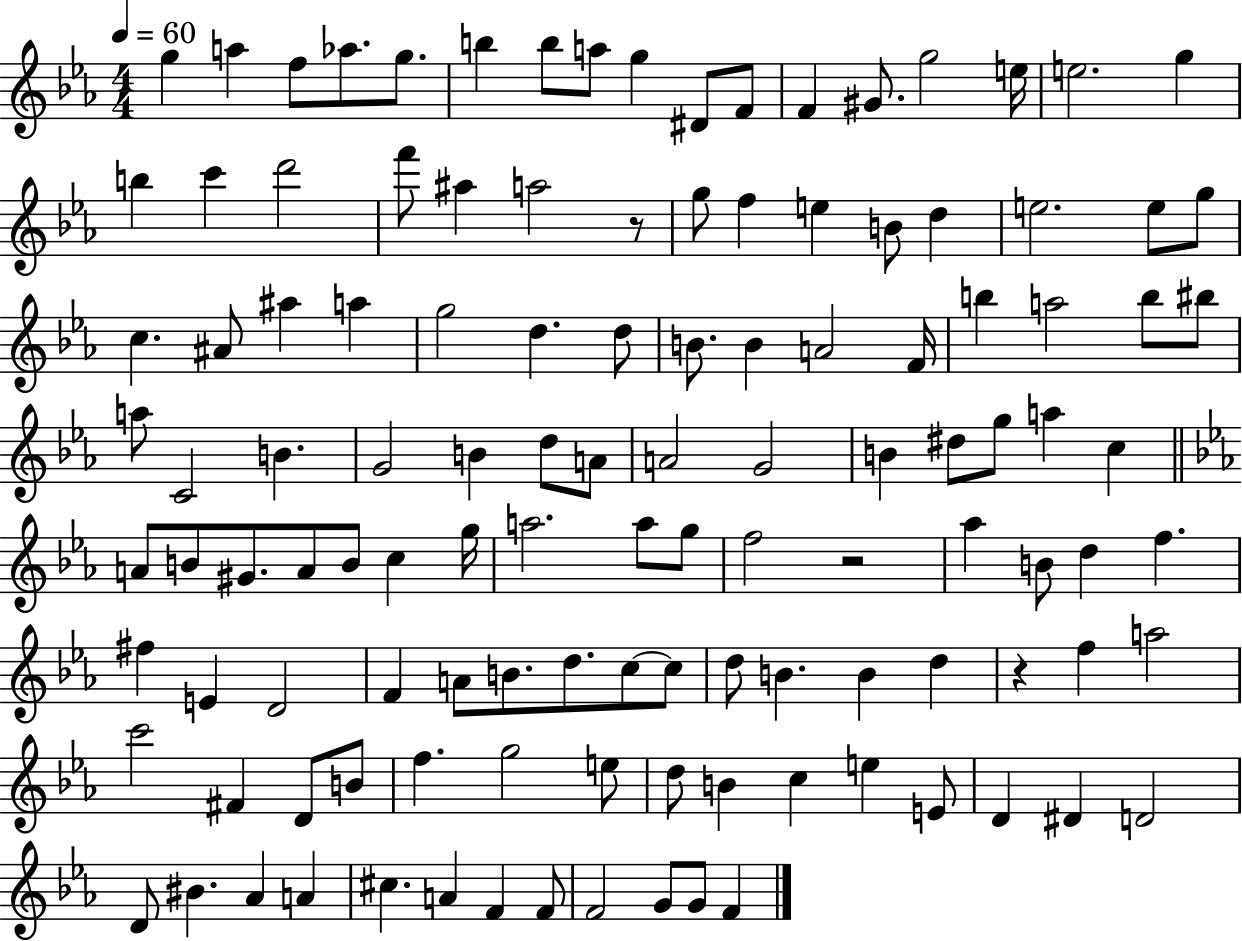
X:1
T:
M:4/4
L:1/8
Q:1/4=60
K:Eb
g2 =a2 f _a3/2 g3/2 | =b2 =b =a g2 ^D F | F2 ^G3/2 =g4 =e/2 | =e6 g2 |
=b2 c'2 d'4 | f' ^a2 =a4 z | g f2 =e2 =B d2 | =e6 =e g |
c3 ^A ^a2 =a2 | g4 d3 d | =B3/2 =B2 =A4 F/2 | =b2 =a4 =b ^b |
=a C4 =B3 | G4 =B2 d =A | =A4 G4 | =B2 ^d g =a2 c2 ||
K:Eb
=A =B ^G3/2 =A =B c2 =g/2 | =a6 =a g | f4 z4 | a2 =B d2 f3 |
^f2 =E2 D4 | F2 =A =B3/2 d3/2 c- c | d =B3 =B2 d2 | z2 f2 =a4 |
c'4 ^F2 D =B | f3 g4 =e | d =B2 c2 =e2 =E | D2 ^D2 =D4 |
D ^B3 A2 =A2 | ^c3 =A2 F2 F | F4 G G F2 |]